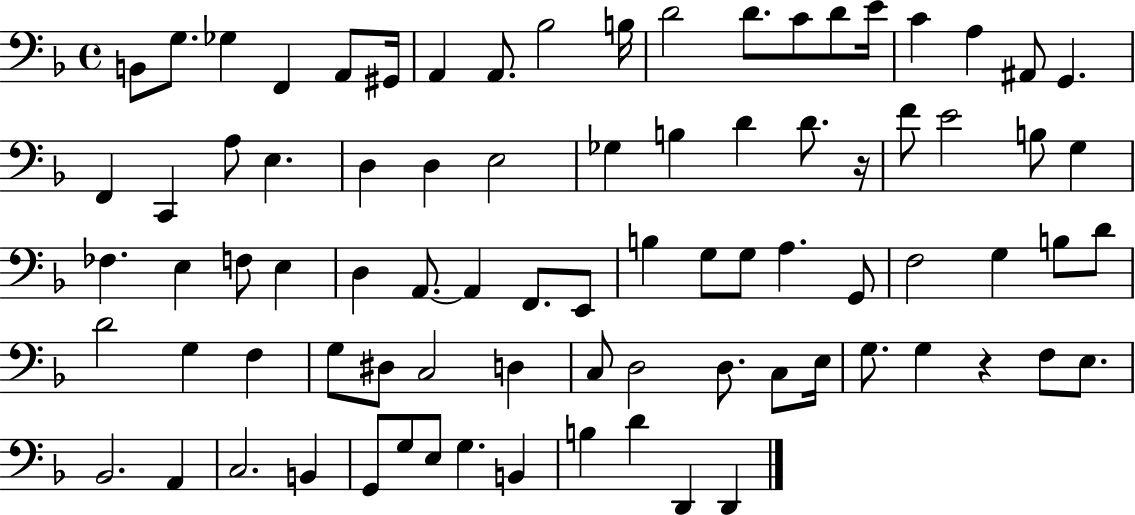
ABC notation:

X:1
T:
M:C
L:1/8
K:F clef=bass
=B,, G,3/2 _G,2 F,,2 A,, ^G,,/2 | A,,2 A,,3/2 B,4 =B,/2 | D4 D3/2 C D E/2 | C2 A,2 ^A,, G,,3 |
F,,2 C,,2 A, E,3 | D,2 D,2 E,4 | _G,2 =B,2 D2 D3/2 z/2 | F E4 =B, G,2 |
_F,3 E,2 =F, E,2 | D,2 A,,3/2- A,,2 F,,3/2 E,, | =B,2 G, G, A,3 G,, | F,4 G,2 =B, D |
D4 G,2 F,2 | G, ^D, C,4 =D,2 | C, D,4 D,3/2 C, E,/2 | G,3/2 G,2 z2 F, E,3/2 |
B,,6 A,,2 | C,6 =B,,2 | G,, G, E, G,3 =B,,2 | =B,2 D2 D,,2 D,,2 |]